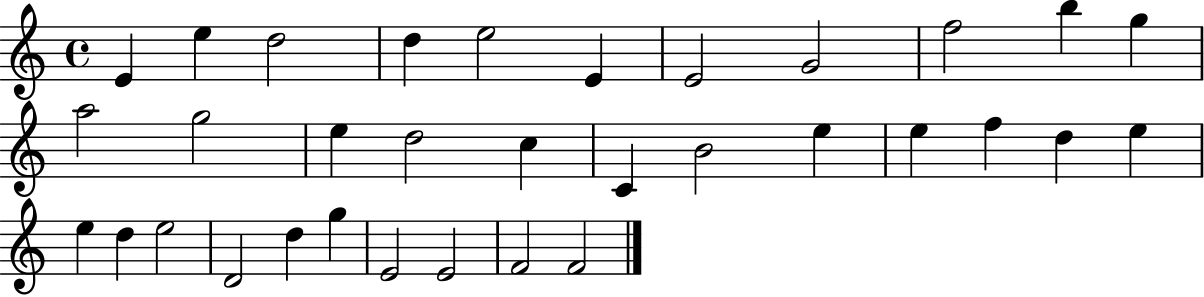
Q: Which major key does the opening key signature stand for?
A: C major